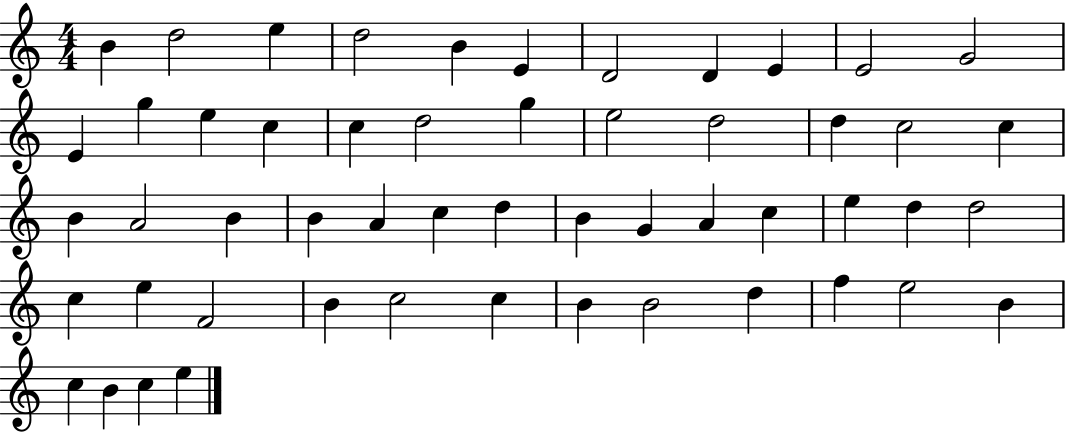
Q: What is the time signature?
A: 4/4